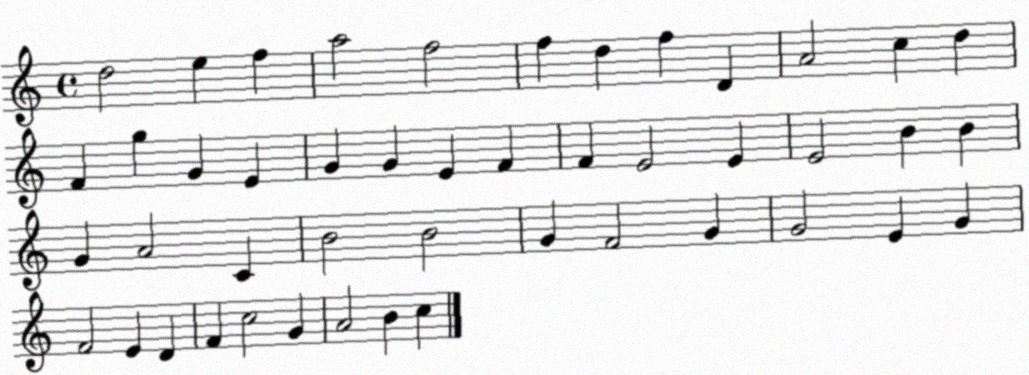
X:1
T:
M:C
L:1/8
K:C
d4 e2 f2 | a4 f4 | f2 d2 f2 D2 | A4 c2 d2 |
F2 g2 G2 E2 | G2 G2 E2 F2 | F2 E4 E2 | E4 B2 B2 |
G2 A4 C2 | B4 B4 | G2 F4 G2 | G4 E2 G2 |
F4 E2 D2 | F2 c4 G2 | A4 B2 c2 |]